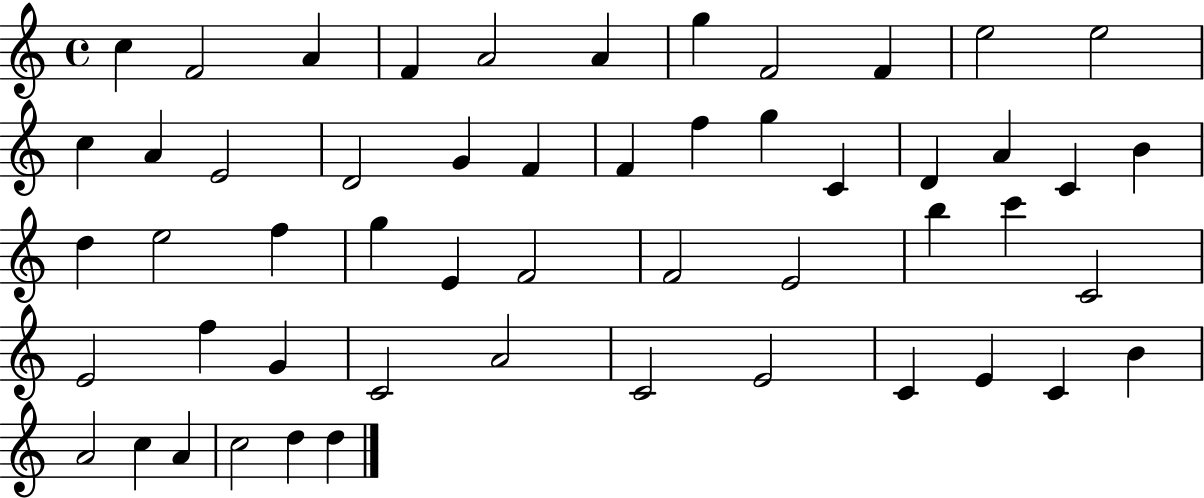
C5/q F4/h A4/q F4/q A4/h A4/q G5/q F4/h F4/q E5/h E5/h C5/q A4/q E4/h D4/h G4/q F4/q F4/q F5/q G5/q C4/q D4/q A4/q C4/q B4/q D5/q E5/h F5/q G5/q E4/q F4/h F4/h E4/h B5/q C6/q C4/h E4/h F5/q G4/q C4/h A4/h C4/h E4/h C4/q E4/q C4/q B4/q A4/h C5/q A4/q C5/h D5/q D5/q